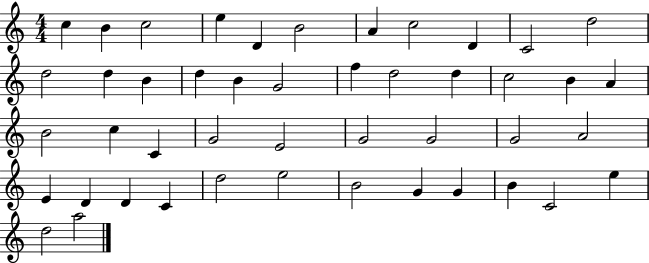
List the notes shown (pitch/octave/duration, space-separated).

C5/q B4/q C5/h E5/q D4/q B4/h A4/q C5/h D4/q C4/h D5/h D5/h D5/q B4/q D5/q B4/q G4/h F5/q D5/h D5/q C5/h B4/q A4/q B4/h C5/q C4/q G4/h E4/h G4/h G4/h G4/h A4/h E4/q D4/q D4/q C4/q D5/h E5/h B4/h G4/q G4/q B4/q C4/h E5/q D5/h A5/h